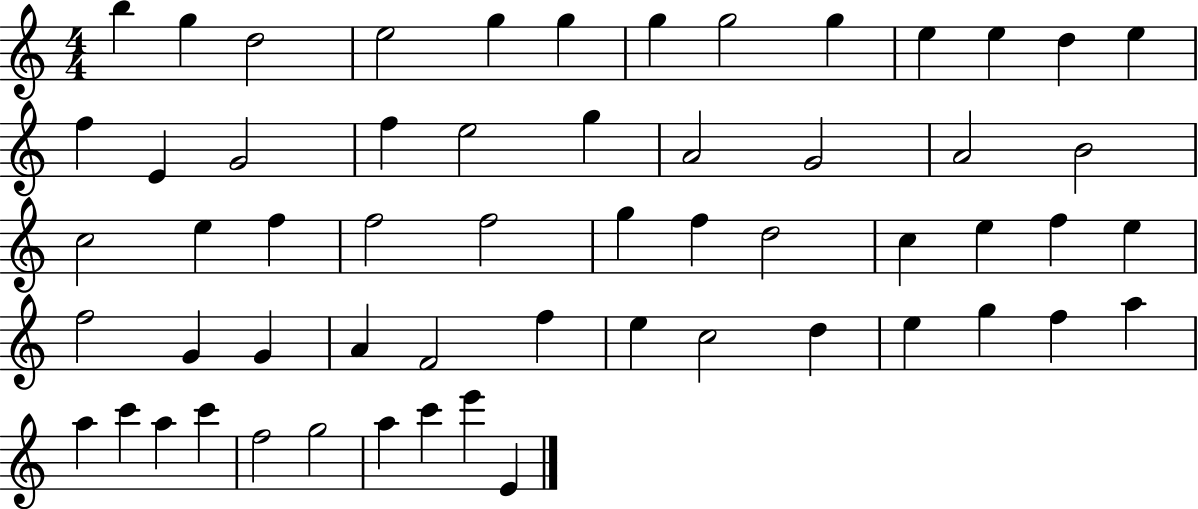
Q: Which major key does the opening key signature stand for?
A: C major